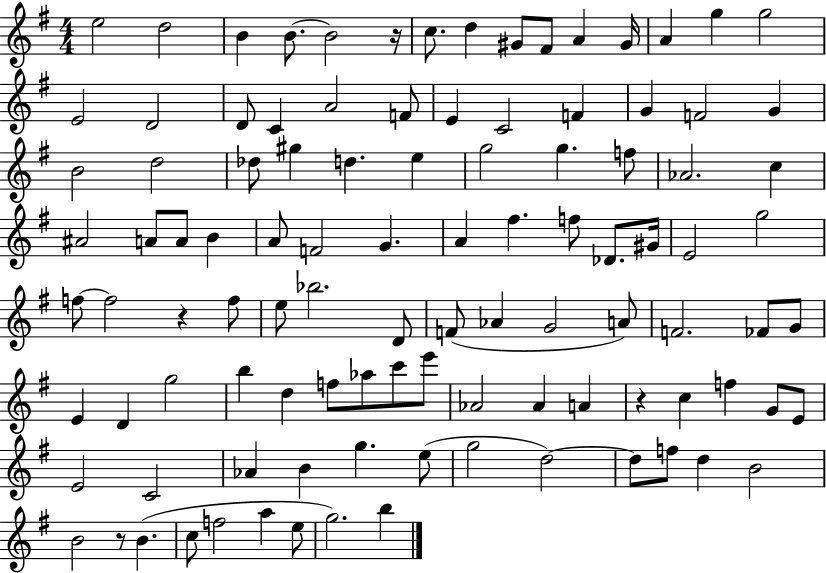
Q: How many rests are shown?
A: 4